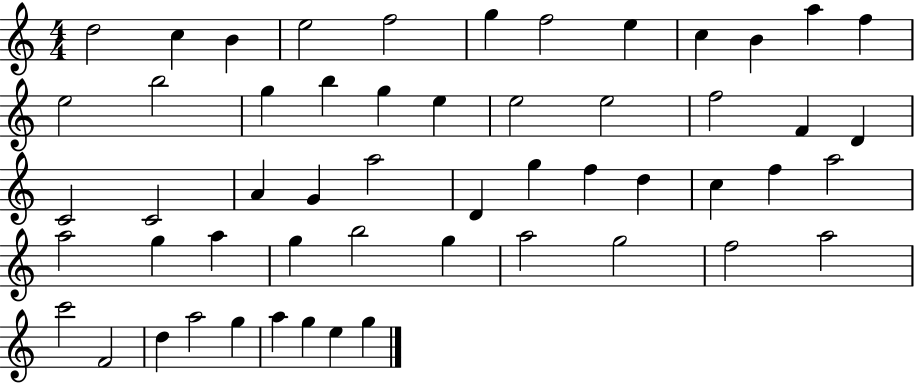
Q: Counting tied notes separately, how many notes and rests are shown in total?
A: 54